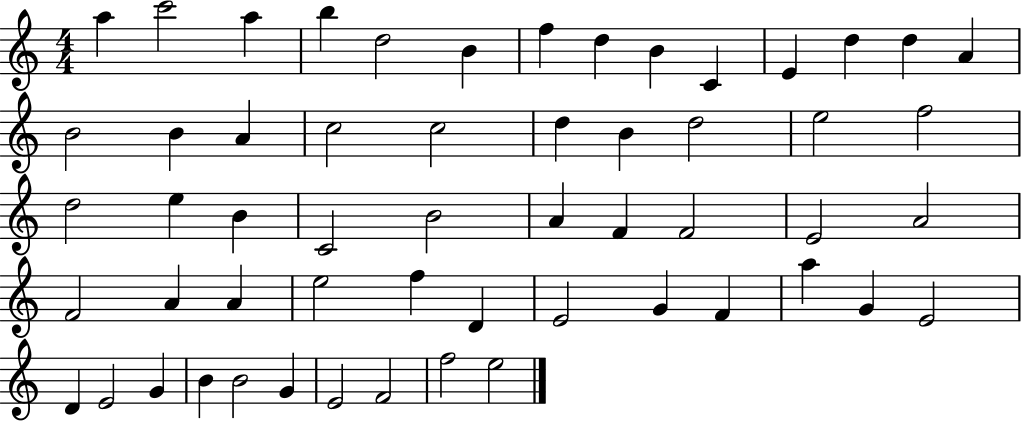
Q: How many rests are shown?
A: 0